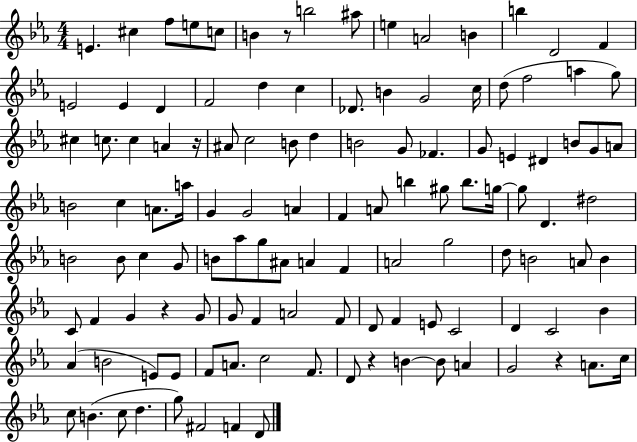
E4/q. C#5/q F5/e E5/e C5/e B4/q R/e B5/h A#5/e E5/q A4/h B4/q B5/q D4/h F4/q E4/h E4/q D4/q F4/h D5/q C5/q Db4/e. B4/q G4/h C5/s D5/e F5/h A5/q G5/e C#5/q C5/e. C5/q A4/q R/s A#4/e C5/h B4/e D5/q B4/h G4/e Fb4/q. G4/e E4/q D#4/q B4/e G4/e A4/e B4/h C5/q A4/e. A5/s G4/q G4/h A4/q F4/q A4/e B5/q G#5/e B5/e. G5/s G5/e D4/q. D#5/h B4/h B4/e C5/q G4/e B4/e Ab5/e G5/e A#4/e A4/q F4/q A4/h G5/h D5/e B4/h A4/e B4/q C4/e F4/q G4/q R/q G4/e G4/e F4/q A4/h F4/e D4/e F4/q E4/e C4/h D4/q C4/h Bb4/q Ab4/q B4/h E4/e E4/e F4/e A4/e. C5/h F4/e. D4/e R/q B4/q B4/e A4/q G4/h R/q A4/e. C5/s C5/e B4/q. C5/e D5/q. G5/e F#4/h F4/q D4/e